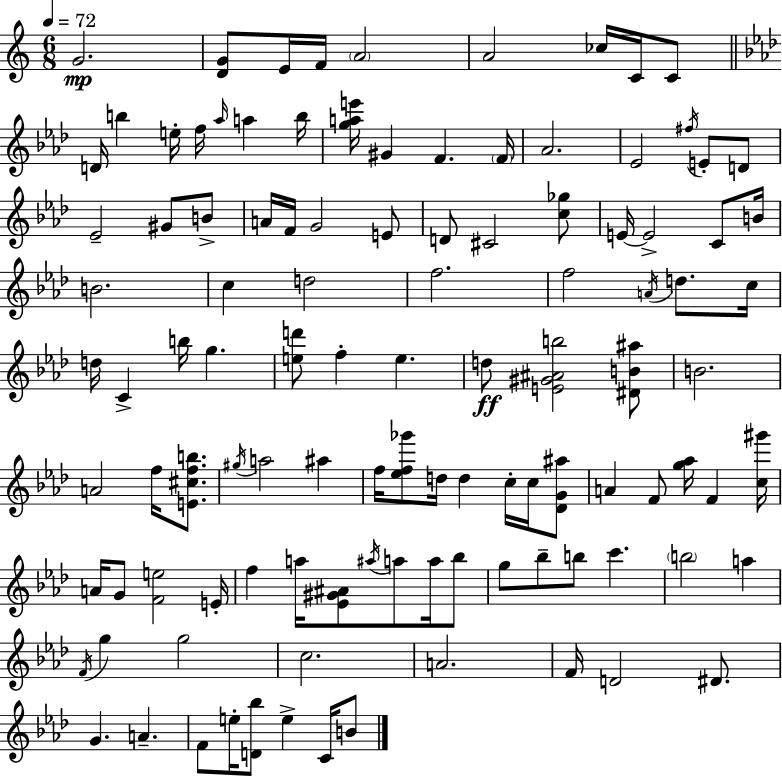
{
  \clef treble
  \numericTimeSignature
  \time 6/8
  \key a \minor
  \tempo 4 = 72
  g'2.\mp | <d' g'>8 e'16 f'16 \parenthesize a'2 | a'2 ces''16 c'16 c'8 | \bar "||" \break \key aes \major d'16 b''4 e''16-. f''16 \grace { aes''16 } a''4 b''16 | <g'' a'' e'''>16 gis'4 f'4. \parenthesize f'16 | aes'2. | ees'2 \acciaccatura { fis''16 } e'8-. d'8 | \break ees'2-- gis'8 b'8-> | a'16 f'16 g'2 e'8 | d'8 cis'2 <c'' ges''>8 | e'16~ e'2-> c'8 b'16 | \break b'2. | c''4 d''2 | f''2. | f''2 \acciaccatura { a'16 } d''8. c''16 | \break d''16 c'4-> b''16 g''4. | <e'' d'''>8 f''4-. e''4. | d''8\ff <e' gis' ais' b''>2 <dis' b' ais''>8 | b'2. | \break a'2 f''16 <e' cis'' f'' b''>8. | \acciaccatura { gis''16 } a''2 ais''4 | f''16 <ees'' f'' ges'''>8 d''16 d''4 c''16-. c''16 <des' g' ais''>8 | a'4 f'8 <g'' aes''>16 f'4 <c'' gis'''>16 | \break a'16 g'8 <f' e''>2 e'16-. | f''4 a''16 <ees' gis' ais'>8 \acciaccatura { ais''16 } a''8 a''16 bes''8 | g''8 bes''8-- b''8 c'''4. | \parenthesize b''2 a''4 | \break \acciaccatura { f'16 } g''4 g''2 | c''2. | a'2. | f'16 d'2 dis'8. | \break g'4. a'4.-- | f'8 e''16-. <d' bes''>8 e''4-> c'16 b'8 | \bar "|."
}